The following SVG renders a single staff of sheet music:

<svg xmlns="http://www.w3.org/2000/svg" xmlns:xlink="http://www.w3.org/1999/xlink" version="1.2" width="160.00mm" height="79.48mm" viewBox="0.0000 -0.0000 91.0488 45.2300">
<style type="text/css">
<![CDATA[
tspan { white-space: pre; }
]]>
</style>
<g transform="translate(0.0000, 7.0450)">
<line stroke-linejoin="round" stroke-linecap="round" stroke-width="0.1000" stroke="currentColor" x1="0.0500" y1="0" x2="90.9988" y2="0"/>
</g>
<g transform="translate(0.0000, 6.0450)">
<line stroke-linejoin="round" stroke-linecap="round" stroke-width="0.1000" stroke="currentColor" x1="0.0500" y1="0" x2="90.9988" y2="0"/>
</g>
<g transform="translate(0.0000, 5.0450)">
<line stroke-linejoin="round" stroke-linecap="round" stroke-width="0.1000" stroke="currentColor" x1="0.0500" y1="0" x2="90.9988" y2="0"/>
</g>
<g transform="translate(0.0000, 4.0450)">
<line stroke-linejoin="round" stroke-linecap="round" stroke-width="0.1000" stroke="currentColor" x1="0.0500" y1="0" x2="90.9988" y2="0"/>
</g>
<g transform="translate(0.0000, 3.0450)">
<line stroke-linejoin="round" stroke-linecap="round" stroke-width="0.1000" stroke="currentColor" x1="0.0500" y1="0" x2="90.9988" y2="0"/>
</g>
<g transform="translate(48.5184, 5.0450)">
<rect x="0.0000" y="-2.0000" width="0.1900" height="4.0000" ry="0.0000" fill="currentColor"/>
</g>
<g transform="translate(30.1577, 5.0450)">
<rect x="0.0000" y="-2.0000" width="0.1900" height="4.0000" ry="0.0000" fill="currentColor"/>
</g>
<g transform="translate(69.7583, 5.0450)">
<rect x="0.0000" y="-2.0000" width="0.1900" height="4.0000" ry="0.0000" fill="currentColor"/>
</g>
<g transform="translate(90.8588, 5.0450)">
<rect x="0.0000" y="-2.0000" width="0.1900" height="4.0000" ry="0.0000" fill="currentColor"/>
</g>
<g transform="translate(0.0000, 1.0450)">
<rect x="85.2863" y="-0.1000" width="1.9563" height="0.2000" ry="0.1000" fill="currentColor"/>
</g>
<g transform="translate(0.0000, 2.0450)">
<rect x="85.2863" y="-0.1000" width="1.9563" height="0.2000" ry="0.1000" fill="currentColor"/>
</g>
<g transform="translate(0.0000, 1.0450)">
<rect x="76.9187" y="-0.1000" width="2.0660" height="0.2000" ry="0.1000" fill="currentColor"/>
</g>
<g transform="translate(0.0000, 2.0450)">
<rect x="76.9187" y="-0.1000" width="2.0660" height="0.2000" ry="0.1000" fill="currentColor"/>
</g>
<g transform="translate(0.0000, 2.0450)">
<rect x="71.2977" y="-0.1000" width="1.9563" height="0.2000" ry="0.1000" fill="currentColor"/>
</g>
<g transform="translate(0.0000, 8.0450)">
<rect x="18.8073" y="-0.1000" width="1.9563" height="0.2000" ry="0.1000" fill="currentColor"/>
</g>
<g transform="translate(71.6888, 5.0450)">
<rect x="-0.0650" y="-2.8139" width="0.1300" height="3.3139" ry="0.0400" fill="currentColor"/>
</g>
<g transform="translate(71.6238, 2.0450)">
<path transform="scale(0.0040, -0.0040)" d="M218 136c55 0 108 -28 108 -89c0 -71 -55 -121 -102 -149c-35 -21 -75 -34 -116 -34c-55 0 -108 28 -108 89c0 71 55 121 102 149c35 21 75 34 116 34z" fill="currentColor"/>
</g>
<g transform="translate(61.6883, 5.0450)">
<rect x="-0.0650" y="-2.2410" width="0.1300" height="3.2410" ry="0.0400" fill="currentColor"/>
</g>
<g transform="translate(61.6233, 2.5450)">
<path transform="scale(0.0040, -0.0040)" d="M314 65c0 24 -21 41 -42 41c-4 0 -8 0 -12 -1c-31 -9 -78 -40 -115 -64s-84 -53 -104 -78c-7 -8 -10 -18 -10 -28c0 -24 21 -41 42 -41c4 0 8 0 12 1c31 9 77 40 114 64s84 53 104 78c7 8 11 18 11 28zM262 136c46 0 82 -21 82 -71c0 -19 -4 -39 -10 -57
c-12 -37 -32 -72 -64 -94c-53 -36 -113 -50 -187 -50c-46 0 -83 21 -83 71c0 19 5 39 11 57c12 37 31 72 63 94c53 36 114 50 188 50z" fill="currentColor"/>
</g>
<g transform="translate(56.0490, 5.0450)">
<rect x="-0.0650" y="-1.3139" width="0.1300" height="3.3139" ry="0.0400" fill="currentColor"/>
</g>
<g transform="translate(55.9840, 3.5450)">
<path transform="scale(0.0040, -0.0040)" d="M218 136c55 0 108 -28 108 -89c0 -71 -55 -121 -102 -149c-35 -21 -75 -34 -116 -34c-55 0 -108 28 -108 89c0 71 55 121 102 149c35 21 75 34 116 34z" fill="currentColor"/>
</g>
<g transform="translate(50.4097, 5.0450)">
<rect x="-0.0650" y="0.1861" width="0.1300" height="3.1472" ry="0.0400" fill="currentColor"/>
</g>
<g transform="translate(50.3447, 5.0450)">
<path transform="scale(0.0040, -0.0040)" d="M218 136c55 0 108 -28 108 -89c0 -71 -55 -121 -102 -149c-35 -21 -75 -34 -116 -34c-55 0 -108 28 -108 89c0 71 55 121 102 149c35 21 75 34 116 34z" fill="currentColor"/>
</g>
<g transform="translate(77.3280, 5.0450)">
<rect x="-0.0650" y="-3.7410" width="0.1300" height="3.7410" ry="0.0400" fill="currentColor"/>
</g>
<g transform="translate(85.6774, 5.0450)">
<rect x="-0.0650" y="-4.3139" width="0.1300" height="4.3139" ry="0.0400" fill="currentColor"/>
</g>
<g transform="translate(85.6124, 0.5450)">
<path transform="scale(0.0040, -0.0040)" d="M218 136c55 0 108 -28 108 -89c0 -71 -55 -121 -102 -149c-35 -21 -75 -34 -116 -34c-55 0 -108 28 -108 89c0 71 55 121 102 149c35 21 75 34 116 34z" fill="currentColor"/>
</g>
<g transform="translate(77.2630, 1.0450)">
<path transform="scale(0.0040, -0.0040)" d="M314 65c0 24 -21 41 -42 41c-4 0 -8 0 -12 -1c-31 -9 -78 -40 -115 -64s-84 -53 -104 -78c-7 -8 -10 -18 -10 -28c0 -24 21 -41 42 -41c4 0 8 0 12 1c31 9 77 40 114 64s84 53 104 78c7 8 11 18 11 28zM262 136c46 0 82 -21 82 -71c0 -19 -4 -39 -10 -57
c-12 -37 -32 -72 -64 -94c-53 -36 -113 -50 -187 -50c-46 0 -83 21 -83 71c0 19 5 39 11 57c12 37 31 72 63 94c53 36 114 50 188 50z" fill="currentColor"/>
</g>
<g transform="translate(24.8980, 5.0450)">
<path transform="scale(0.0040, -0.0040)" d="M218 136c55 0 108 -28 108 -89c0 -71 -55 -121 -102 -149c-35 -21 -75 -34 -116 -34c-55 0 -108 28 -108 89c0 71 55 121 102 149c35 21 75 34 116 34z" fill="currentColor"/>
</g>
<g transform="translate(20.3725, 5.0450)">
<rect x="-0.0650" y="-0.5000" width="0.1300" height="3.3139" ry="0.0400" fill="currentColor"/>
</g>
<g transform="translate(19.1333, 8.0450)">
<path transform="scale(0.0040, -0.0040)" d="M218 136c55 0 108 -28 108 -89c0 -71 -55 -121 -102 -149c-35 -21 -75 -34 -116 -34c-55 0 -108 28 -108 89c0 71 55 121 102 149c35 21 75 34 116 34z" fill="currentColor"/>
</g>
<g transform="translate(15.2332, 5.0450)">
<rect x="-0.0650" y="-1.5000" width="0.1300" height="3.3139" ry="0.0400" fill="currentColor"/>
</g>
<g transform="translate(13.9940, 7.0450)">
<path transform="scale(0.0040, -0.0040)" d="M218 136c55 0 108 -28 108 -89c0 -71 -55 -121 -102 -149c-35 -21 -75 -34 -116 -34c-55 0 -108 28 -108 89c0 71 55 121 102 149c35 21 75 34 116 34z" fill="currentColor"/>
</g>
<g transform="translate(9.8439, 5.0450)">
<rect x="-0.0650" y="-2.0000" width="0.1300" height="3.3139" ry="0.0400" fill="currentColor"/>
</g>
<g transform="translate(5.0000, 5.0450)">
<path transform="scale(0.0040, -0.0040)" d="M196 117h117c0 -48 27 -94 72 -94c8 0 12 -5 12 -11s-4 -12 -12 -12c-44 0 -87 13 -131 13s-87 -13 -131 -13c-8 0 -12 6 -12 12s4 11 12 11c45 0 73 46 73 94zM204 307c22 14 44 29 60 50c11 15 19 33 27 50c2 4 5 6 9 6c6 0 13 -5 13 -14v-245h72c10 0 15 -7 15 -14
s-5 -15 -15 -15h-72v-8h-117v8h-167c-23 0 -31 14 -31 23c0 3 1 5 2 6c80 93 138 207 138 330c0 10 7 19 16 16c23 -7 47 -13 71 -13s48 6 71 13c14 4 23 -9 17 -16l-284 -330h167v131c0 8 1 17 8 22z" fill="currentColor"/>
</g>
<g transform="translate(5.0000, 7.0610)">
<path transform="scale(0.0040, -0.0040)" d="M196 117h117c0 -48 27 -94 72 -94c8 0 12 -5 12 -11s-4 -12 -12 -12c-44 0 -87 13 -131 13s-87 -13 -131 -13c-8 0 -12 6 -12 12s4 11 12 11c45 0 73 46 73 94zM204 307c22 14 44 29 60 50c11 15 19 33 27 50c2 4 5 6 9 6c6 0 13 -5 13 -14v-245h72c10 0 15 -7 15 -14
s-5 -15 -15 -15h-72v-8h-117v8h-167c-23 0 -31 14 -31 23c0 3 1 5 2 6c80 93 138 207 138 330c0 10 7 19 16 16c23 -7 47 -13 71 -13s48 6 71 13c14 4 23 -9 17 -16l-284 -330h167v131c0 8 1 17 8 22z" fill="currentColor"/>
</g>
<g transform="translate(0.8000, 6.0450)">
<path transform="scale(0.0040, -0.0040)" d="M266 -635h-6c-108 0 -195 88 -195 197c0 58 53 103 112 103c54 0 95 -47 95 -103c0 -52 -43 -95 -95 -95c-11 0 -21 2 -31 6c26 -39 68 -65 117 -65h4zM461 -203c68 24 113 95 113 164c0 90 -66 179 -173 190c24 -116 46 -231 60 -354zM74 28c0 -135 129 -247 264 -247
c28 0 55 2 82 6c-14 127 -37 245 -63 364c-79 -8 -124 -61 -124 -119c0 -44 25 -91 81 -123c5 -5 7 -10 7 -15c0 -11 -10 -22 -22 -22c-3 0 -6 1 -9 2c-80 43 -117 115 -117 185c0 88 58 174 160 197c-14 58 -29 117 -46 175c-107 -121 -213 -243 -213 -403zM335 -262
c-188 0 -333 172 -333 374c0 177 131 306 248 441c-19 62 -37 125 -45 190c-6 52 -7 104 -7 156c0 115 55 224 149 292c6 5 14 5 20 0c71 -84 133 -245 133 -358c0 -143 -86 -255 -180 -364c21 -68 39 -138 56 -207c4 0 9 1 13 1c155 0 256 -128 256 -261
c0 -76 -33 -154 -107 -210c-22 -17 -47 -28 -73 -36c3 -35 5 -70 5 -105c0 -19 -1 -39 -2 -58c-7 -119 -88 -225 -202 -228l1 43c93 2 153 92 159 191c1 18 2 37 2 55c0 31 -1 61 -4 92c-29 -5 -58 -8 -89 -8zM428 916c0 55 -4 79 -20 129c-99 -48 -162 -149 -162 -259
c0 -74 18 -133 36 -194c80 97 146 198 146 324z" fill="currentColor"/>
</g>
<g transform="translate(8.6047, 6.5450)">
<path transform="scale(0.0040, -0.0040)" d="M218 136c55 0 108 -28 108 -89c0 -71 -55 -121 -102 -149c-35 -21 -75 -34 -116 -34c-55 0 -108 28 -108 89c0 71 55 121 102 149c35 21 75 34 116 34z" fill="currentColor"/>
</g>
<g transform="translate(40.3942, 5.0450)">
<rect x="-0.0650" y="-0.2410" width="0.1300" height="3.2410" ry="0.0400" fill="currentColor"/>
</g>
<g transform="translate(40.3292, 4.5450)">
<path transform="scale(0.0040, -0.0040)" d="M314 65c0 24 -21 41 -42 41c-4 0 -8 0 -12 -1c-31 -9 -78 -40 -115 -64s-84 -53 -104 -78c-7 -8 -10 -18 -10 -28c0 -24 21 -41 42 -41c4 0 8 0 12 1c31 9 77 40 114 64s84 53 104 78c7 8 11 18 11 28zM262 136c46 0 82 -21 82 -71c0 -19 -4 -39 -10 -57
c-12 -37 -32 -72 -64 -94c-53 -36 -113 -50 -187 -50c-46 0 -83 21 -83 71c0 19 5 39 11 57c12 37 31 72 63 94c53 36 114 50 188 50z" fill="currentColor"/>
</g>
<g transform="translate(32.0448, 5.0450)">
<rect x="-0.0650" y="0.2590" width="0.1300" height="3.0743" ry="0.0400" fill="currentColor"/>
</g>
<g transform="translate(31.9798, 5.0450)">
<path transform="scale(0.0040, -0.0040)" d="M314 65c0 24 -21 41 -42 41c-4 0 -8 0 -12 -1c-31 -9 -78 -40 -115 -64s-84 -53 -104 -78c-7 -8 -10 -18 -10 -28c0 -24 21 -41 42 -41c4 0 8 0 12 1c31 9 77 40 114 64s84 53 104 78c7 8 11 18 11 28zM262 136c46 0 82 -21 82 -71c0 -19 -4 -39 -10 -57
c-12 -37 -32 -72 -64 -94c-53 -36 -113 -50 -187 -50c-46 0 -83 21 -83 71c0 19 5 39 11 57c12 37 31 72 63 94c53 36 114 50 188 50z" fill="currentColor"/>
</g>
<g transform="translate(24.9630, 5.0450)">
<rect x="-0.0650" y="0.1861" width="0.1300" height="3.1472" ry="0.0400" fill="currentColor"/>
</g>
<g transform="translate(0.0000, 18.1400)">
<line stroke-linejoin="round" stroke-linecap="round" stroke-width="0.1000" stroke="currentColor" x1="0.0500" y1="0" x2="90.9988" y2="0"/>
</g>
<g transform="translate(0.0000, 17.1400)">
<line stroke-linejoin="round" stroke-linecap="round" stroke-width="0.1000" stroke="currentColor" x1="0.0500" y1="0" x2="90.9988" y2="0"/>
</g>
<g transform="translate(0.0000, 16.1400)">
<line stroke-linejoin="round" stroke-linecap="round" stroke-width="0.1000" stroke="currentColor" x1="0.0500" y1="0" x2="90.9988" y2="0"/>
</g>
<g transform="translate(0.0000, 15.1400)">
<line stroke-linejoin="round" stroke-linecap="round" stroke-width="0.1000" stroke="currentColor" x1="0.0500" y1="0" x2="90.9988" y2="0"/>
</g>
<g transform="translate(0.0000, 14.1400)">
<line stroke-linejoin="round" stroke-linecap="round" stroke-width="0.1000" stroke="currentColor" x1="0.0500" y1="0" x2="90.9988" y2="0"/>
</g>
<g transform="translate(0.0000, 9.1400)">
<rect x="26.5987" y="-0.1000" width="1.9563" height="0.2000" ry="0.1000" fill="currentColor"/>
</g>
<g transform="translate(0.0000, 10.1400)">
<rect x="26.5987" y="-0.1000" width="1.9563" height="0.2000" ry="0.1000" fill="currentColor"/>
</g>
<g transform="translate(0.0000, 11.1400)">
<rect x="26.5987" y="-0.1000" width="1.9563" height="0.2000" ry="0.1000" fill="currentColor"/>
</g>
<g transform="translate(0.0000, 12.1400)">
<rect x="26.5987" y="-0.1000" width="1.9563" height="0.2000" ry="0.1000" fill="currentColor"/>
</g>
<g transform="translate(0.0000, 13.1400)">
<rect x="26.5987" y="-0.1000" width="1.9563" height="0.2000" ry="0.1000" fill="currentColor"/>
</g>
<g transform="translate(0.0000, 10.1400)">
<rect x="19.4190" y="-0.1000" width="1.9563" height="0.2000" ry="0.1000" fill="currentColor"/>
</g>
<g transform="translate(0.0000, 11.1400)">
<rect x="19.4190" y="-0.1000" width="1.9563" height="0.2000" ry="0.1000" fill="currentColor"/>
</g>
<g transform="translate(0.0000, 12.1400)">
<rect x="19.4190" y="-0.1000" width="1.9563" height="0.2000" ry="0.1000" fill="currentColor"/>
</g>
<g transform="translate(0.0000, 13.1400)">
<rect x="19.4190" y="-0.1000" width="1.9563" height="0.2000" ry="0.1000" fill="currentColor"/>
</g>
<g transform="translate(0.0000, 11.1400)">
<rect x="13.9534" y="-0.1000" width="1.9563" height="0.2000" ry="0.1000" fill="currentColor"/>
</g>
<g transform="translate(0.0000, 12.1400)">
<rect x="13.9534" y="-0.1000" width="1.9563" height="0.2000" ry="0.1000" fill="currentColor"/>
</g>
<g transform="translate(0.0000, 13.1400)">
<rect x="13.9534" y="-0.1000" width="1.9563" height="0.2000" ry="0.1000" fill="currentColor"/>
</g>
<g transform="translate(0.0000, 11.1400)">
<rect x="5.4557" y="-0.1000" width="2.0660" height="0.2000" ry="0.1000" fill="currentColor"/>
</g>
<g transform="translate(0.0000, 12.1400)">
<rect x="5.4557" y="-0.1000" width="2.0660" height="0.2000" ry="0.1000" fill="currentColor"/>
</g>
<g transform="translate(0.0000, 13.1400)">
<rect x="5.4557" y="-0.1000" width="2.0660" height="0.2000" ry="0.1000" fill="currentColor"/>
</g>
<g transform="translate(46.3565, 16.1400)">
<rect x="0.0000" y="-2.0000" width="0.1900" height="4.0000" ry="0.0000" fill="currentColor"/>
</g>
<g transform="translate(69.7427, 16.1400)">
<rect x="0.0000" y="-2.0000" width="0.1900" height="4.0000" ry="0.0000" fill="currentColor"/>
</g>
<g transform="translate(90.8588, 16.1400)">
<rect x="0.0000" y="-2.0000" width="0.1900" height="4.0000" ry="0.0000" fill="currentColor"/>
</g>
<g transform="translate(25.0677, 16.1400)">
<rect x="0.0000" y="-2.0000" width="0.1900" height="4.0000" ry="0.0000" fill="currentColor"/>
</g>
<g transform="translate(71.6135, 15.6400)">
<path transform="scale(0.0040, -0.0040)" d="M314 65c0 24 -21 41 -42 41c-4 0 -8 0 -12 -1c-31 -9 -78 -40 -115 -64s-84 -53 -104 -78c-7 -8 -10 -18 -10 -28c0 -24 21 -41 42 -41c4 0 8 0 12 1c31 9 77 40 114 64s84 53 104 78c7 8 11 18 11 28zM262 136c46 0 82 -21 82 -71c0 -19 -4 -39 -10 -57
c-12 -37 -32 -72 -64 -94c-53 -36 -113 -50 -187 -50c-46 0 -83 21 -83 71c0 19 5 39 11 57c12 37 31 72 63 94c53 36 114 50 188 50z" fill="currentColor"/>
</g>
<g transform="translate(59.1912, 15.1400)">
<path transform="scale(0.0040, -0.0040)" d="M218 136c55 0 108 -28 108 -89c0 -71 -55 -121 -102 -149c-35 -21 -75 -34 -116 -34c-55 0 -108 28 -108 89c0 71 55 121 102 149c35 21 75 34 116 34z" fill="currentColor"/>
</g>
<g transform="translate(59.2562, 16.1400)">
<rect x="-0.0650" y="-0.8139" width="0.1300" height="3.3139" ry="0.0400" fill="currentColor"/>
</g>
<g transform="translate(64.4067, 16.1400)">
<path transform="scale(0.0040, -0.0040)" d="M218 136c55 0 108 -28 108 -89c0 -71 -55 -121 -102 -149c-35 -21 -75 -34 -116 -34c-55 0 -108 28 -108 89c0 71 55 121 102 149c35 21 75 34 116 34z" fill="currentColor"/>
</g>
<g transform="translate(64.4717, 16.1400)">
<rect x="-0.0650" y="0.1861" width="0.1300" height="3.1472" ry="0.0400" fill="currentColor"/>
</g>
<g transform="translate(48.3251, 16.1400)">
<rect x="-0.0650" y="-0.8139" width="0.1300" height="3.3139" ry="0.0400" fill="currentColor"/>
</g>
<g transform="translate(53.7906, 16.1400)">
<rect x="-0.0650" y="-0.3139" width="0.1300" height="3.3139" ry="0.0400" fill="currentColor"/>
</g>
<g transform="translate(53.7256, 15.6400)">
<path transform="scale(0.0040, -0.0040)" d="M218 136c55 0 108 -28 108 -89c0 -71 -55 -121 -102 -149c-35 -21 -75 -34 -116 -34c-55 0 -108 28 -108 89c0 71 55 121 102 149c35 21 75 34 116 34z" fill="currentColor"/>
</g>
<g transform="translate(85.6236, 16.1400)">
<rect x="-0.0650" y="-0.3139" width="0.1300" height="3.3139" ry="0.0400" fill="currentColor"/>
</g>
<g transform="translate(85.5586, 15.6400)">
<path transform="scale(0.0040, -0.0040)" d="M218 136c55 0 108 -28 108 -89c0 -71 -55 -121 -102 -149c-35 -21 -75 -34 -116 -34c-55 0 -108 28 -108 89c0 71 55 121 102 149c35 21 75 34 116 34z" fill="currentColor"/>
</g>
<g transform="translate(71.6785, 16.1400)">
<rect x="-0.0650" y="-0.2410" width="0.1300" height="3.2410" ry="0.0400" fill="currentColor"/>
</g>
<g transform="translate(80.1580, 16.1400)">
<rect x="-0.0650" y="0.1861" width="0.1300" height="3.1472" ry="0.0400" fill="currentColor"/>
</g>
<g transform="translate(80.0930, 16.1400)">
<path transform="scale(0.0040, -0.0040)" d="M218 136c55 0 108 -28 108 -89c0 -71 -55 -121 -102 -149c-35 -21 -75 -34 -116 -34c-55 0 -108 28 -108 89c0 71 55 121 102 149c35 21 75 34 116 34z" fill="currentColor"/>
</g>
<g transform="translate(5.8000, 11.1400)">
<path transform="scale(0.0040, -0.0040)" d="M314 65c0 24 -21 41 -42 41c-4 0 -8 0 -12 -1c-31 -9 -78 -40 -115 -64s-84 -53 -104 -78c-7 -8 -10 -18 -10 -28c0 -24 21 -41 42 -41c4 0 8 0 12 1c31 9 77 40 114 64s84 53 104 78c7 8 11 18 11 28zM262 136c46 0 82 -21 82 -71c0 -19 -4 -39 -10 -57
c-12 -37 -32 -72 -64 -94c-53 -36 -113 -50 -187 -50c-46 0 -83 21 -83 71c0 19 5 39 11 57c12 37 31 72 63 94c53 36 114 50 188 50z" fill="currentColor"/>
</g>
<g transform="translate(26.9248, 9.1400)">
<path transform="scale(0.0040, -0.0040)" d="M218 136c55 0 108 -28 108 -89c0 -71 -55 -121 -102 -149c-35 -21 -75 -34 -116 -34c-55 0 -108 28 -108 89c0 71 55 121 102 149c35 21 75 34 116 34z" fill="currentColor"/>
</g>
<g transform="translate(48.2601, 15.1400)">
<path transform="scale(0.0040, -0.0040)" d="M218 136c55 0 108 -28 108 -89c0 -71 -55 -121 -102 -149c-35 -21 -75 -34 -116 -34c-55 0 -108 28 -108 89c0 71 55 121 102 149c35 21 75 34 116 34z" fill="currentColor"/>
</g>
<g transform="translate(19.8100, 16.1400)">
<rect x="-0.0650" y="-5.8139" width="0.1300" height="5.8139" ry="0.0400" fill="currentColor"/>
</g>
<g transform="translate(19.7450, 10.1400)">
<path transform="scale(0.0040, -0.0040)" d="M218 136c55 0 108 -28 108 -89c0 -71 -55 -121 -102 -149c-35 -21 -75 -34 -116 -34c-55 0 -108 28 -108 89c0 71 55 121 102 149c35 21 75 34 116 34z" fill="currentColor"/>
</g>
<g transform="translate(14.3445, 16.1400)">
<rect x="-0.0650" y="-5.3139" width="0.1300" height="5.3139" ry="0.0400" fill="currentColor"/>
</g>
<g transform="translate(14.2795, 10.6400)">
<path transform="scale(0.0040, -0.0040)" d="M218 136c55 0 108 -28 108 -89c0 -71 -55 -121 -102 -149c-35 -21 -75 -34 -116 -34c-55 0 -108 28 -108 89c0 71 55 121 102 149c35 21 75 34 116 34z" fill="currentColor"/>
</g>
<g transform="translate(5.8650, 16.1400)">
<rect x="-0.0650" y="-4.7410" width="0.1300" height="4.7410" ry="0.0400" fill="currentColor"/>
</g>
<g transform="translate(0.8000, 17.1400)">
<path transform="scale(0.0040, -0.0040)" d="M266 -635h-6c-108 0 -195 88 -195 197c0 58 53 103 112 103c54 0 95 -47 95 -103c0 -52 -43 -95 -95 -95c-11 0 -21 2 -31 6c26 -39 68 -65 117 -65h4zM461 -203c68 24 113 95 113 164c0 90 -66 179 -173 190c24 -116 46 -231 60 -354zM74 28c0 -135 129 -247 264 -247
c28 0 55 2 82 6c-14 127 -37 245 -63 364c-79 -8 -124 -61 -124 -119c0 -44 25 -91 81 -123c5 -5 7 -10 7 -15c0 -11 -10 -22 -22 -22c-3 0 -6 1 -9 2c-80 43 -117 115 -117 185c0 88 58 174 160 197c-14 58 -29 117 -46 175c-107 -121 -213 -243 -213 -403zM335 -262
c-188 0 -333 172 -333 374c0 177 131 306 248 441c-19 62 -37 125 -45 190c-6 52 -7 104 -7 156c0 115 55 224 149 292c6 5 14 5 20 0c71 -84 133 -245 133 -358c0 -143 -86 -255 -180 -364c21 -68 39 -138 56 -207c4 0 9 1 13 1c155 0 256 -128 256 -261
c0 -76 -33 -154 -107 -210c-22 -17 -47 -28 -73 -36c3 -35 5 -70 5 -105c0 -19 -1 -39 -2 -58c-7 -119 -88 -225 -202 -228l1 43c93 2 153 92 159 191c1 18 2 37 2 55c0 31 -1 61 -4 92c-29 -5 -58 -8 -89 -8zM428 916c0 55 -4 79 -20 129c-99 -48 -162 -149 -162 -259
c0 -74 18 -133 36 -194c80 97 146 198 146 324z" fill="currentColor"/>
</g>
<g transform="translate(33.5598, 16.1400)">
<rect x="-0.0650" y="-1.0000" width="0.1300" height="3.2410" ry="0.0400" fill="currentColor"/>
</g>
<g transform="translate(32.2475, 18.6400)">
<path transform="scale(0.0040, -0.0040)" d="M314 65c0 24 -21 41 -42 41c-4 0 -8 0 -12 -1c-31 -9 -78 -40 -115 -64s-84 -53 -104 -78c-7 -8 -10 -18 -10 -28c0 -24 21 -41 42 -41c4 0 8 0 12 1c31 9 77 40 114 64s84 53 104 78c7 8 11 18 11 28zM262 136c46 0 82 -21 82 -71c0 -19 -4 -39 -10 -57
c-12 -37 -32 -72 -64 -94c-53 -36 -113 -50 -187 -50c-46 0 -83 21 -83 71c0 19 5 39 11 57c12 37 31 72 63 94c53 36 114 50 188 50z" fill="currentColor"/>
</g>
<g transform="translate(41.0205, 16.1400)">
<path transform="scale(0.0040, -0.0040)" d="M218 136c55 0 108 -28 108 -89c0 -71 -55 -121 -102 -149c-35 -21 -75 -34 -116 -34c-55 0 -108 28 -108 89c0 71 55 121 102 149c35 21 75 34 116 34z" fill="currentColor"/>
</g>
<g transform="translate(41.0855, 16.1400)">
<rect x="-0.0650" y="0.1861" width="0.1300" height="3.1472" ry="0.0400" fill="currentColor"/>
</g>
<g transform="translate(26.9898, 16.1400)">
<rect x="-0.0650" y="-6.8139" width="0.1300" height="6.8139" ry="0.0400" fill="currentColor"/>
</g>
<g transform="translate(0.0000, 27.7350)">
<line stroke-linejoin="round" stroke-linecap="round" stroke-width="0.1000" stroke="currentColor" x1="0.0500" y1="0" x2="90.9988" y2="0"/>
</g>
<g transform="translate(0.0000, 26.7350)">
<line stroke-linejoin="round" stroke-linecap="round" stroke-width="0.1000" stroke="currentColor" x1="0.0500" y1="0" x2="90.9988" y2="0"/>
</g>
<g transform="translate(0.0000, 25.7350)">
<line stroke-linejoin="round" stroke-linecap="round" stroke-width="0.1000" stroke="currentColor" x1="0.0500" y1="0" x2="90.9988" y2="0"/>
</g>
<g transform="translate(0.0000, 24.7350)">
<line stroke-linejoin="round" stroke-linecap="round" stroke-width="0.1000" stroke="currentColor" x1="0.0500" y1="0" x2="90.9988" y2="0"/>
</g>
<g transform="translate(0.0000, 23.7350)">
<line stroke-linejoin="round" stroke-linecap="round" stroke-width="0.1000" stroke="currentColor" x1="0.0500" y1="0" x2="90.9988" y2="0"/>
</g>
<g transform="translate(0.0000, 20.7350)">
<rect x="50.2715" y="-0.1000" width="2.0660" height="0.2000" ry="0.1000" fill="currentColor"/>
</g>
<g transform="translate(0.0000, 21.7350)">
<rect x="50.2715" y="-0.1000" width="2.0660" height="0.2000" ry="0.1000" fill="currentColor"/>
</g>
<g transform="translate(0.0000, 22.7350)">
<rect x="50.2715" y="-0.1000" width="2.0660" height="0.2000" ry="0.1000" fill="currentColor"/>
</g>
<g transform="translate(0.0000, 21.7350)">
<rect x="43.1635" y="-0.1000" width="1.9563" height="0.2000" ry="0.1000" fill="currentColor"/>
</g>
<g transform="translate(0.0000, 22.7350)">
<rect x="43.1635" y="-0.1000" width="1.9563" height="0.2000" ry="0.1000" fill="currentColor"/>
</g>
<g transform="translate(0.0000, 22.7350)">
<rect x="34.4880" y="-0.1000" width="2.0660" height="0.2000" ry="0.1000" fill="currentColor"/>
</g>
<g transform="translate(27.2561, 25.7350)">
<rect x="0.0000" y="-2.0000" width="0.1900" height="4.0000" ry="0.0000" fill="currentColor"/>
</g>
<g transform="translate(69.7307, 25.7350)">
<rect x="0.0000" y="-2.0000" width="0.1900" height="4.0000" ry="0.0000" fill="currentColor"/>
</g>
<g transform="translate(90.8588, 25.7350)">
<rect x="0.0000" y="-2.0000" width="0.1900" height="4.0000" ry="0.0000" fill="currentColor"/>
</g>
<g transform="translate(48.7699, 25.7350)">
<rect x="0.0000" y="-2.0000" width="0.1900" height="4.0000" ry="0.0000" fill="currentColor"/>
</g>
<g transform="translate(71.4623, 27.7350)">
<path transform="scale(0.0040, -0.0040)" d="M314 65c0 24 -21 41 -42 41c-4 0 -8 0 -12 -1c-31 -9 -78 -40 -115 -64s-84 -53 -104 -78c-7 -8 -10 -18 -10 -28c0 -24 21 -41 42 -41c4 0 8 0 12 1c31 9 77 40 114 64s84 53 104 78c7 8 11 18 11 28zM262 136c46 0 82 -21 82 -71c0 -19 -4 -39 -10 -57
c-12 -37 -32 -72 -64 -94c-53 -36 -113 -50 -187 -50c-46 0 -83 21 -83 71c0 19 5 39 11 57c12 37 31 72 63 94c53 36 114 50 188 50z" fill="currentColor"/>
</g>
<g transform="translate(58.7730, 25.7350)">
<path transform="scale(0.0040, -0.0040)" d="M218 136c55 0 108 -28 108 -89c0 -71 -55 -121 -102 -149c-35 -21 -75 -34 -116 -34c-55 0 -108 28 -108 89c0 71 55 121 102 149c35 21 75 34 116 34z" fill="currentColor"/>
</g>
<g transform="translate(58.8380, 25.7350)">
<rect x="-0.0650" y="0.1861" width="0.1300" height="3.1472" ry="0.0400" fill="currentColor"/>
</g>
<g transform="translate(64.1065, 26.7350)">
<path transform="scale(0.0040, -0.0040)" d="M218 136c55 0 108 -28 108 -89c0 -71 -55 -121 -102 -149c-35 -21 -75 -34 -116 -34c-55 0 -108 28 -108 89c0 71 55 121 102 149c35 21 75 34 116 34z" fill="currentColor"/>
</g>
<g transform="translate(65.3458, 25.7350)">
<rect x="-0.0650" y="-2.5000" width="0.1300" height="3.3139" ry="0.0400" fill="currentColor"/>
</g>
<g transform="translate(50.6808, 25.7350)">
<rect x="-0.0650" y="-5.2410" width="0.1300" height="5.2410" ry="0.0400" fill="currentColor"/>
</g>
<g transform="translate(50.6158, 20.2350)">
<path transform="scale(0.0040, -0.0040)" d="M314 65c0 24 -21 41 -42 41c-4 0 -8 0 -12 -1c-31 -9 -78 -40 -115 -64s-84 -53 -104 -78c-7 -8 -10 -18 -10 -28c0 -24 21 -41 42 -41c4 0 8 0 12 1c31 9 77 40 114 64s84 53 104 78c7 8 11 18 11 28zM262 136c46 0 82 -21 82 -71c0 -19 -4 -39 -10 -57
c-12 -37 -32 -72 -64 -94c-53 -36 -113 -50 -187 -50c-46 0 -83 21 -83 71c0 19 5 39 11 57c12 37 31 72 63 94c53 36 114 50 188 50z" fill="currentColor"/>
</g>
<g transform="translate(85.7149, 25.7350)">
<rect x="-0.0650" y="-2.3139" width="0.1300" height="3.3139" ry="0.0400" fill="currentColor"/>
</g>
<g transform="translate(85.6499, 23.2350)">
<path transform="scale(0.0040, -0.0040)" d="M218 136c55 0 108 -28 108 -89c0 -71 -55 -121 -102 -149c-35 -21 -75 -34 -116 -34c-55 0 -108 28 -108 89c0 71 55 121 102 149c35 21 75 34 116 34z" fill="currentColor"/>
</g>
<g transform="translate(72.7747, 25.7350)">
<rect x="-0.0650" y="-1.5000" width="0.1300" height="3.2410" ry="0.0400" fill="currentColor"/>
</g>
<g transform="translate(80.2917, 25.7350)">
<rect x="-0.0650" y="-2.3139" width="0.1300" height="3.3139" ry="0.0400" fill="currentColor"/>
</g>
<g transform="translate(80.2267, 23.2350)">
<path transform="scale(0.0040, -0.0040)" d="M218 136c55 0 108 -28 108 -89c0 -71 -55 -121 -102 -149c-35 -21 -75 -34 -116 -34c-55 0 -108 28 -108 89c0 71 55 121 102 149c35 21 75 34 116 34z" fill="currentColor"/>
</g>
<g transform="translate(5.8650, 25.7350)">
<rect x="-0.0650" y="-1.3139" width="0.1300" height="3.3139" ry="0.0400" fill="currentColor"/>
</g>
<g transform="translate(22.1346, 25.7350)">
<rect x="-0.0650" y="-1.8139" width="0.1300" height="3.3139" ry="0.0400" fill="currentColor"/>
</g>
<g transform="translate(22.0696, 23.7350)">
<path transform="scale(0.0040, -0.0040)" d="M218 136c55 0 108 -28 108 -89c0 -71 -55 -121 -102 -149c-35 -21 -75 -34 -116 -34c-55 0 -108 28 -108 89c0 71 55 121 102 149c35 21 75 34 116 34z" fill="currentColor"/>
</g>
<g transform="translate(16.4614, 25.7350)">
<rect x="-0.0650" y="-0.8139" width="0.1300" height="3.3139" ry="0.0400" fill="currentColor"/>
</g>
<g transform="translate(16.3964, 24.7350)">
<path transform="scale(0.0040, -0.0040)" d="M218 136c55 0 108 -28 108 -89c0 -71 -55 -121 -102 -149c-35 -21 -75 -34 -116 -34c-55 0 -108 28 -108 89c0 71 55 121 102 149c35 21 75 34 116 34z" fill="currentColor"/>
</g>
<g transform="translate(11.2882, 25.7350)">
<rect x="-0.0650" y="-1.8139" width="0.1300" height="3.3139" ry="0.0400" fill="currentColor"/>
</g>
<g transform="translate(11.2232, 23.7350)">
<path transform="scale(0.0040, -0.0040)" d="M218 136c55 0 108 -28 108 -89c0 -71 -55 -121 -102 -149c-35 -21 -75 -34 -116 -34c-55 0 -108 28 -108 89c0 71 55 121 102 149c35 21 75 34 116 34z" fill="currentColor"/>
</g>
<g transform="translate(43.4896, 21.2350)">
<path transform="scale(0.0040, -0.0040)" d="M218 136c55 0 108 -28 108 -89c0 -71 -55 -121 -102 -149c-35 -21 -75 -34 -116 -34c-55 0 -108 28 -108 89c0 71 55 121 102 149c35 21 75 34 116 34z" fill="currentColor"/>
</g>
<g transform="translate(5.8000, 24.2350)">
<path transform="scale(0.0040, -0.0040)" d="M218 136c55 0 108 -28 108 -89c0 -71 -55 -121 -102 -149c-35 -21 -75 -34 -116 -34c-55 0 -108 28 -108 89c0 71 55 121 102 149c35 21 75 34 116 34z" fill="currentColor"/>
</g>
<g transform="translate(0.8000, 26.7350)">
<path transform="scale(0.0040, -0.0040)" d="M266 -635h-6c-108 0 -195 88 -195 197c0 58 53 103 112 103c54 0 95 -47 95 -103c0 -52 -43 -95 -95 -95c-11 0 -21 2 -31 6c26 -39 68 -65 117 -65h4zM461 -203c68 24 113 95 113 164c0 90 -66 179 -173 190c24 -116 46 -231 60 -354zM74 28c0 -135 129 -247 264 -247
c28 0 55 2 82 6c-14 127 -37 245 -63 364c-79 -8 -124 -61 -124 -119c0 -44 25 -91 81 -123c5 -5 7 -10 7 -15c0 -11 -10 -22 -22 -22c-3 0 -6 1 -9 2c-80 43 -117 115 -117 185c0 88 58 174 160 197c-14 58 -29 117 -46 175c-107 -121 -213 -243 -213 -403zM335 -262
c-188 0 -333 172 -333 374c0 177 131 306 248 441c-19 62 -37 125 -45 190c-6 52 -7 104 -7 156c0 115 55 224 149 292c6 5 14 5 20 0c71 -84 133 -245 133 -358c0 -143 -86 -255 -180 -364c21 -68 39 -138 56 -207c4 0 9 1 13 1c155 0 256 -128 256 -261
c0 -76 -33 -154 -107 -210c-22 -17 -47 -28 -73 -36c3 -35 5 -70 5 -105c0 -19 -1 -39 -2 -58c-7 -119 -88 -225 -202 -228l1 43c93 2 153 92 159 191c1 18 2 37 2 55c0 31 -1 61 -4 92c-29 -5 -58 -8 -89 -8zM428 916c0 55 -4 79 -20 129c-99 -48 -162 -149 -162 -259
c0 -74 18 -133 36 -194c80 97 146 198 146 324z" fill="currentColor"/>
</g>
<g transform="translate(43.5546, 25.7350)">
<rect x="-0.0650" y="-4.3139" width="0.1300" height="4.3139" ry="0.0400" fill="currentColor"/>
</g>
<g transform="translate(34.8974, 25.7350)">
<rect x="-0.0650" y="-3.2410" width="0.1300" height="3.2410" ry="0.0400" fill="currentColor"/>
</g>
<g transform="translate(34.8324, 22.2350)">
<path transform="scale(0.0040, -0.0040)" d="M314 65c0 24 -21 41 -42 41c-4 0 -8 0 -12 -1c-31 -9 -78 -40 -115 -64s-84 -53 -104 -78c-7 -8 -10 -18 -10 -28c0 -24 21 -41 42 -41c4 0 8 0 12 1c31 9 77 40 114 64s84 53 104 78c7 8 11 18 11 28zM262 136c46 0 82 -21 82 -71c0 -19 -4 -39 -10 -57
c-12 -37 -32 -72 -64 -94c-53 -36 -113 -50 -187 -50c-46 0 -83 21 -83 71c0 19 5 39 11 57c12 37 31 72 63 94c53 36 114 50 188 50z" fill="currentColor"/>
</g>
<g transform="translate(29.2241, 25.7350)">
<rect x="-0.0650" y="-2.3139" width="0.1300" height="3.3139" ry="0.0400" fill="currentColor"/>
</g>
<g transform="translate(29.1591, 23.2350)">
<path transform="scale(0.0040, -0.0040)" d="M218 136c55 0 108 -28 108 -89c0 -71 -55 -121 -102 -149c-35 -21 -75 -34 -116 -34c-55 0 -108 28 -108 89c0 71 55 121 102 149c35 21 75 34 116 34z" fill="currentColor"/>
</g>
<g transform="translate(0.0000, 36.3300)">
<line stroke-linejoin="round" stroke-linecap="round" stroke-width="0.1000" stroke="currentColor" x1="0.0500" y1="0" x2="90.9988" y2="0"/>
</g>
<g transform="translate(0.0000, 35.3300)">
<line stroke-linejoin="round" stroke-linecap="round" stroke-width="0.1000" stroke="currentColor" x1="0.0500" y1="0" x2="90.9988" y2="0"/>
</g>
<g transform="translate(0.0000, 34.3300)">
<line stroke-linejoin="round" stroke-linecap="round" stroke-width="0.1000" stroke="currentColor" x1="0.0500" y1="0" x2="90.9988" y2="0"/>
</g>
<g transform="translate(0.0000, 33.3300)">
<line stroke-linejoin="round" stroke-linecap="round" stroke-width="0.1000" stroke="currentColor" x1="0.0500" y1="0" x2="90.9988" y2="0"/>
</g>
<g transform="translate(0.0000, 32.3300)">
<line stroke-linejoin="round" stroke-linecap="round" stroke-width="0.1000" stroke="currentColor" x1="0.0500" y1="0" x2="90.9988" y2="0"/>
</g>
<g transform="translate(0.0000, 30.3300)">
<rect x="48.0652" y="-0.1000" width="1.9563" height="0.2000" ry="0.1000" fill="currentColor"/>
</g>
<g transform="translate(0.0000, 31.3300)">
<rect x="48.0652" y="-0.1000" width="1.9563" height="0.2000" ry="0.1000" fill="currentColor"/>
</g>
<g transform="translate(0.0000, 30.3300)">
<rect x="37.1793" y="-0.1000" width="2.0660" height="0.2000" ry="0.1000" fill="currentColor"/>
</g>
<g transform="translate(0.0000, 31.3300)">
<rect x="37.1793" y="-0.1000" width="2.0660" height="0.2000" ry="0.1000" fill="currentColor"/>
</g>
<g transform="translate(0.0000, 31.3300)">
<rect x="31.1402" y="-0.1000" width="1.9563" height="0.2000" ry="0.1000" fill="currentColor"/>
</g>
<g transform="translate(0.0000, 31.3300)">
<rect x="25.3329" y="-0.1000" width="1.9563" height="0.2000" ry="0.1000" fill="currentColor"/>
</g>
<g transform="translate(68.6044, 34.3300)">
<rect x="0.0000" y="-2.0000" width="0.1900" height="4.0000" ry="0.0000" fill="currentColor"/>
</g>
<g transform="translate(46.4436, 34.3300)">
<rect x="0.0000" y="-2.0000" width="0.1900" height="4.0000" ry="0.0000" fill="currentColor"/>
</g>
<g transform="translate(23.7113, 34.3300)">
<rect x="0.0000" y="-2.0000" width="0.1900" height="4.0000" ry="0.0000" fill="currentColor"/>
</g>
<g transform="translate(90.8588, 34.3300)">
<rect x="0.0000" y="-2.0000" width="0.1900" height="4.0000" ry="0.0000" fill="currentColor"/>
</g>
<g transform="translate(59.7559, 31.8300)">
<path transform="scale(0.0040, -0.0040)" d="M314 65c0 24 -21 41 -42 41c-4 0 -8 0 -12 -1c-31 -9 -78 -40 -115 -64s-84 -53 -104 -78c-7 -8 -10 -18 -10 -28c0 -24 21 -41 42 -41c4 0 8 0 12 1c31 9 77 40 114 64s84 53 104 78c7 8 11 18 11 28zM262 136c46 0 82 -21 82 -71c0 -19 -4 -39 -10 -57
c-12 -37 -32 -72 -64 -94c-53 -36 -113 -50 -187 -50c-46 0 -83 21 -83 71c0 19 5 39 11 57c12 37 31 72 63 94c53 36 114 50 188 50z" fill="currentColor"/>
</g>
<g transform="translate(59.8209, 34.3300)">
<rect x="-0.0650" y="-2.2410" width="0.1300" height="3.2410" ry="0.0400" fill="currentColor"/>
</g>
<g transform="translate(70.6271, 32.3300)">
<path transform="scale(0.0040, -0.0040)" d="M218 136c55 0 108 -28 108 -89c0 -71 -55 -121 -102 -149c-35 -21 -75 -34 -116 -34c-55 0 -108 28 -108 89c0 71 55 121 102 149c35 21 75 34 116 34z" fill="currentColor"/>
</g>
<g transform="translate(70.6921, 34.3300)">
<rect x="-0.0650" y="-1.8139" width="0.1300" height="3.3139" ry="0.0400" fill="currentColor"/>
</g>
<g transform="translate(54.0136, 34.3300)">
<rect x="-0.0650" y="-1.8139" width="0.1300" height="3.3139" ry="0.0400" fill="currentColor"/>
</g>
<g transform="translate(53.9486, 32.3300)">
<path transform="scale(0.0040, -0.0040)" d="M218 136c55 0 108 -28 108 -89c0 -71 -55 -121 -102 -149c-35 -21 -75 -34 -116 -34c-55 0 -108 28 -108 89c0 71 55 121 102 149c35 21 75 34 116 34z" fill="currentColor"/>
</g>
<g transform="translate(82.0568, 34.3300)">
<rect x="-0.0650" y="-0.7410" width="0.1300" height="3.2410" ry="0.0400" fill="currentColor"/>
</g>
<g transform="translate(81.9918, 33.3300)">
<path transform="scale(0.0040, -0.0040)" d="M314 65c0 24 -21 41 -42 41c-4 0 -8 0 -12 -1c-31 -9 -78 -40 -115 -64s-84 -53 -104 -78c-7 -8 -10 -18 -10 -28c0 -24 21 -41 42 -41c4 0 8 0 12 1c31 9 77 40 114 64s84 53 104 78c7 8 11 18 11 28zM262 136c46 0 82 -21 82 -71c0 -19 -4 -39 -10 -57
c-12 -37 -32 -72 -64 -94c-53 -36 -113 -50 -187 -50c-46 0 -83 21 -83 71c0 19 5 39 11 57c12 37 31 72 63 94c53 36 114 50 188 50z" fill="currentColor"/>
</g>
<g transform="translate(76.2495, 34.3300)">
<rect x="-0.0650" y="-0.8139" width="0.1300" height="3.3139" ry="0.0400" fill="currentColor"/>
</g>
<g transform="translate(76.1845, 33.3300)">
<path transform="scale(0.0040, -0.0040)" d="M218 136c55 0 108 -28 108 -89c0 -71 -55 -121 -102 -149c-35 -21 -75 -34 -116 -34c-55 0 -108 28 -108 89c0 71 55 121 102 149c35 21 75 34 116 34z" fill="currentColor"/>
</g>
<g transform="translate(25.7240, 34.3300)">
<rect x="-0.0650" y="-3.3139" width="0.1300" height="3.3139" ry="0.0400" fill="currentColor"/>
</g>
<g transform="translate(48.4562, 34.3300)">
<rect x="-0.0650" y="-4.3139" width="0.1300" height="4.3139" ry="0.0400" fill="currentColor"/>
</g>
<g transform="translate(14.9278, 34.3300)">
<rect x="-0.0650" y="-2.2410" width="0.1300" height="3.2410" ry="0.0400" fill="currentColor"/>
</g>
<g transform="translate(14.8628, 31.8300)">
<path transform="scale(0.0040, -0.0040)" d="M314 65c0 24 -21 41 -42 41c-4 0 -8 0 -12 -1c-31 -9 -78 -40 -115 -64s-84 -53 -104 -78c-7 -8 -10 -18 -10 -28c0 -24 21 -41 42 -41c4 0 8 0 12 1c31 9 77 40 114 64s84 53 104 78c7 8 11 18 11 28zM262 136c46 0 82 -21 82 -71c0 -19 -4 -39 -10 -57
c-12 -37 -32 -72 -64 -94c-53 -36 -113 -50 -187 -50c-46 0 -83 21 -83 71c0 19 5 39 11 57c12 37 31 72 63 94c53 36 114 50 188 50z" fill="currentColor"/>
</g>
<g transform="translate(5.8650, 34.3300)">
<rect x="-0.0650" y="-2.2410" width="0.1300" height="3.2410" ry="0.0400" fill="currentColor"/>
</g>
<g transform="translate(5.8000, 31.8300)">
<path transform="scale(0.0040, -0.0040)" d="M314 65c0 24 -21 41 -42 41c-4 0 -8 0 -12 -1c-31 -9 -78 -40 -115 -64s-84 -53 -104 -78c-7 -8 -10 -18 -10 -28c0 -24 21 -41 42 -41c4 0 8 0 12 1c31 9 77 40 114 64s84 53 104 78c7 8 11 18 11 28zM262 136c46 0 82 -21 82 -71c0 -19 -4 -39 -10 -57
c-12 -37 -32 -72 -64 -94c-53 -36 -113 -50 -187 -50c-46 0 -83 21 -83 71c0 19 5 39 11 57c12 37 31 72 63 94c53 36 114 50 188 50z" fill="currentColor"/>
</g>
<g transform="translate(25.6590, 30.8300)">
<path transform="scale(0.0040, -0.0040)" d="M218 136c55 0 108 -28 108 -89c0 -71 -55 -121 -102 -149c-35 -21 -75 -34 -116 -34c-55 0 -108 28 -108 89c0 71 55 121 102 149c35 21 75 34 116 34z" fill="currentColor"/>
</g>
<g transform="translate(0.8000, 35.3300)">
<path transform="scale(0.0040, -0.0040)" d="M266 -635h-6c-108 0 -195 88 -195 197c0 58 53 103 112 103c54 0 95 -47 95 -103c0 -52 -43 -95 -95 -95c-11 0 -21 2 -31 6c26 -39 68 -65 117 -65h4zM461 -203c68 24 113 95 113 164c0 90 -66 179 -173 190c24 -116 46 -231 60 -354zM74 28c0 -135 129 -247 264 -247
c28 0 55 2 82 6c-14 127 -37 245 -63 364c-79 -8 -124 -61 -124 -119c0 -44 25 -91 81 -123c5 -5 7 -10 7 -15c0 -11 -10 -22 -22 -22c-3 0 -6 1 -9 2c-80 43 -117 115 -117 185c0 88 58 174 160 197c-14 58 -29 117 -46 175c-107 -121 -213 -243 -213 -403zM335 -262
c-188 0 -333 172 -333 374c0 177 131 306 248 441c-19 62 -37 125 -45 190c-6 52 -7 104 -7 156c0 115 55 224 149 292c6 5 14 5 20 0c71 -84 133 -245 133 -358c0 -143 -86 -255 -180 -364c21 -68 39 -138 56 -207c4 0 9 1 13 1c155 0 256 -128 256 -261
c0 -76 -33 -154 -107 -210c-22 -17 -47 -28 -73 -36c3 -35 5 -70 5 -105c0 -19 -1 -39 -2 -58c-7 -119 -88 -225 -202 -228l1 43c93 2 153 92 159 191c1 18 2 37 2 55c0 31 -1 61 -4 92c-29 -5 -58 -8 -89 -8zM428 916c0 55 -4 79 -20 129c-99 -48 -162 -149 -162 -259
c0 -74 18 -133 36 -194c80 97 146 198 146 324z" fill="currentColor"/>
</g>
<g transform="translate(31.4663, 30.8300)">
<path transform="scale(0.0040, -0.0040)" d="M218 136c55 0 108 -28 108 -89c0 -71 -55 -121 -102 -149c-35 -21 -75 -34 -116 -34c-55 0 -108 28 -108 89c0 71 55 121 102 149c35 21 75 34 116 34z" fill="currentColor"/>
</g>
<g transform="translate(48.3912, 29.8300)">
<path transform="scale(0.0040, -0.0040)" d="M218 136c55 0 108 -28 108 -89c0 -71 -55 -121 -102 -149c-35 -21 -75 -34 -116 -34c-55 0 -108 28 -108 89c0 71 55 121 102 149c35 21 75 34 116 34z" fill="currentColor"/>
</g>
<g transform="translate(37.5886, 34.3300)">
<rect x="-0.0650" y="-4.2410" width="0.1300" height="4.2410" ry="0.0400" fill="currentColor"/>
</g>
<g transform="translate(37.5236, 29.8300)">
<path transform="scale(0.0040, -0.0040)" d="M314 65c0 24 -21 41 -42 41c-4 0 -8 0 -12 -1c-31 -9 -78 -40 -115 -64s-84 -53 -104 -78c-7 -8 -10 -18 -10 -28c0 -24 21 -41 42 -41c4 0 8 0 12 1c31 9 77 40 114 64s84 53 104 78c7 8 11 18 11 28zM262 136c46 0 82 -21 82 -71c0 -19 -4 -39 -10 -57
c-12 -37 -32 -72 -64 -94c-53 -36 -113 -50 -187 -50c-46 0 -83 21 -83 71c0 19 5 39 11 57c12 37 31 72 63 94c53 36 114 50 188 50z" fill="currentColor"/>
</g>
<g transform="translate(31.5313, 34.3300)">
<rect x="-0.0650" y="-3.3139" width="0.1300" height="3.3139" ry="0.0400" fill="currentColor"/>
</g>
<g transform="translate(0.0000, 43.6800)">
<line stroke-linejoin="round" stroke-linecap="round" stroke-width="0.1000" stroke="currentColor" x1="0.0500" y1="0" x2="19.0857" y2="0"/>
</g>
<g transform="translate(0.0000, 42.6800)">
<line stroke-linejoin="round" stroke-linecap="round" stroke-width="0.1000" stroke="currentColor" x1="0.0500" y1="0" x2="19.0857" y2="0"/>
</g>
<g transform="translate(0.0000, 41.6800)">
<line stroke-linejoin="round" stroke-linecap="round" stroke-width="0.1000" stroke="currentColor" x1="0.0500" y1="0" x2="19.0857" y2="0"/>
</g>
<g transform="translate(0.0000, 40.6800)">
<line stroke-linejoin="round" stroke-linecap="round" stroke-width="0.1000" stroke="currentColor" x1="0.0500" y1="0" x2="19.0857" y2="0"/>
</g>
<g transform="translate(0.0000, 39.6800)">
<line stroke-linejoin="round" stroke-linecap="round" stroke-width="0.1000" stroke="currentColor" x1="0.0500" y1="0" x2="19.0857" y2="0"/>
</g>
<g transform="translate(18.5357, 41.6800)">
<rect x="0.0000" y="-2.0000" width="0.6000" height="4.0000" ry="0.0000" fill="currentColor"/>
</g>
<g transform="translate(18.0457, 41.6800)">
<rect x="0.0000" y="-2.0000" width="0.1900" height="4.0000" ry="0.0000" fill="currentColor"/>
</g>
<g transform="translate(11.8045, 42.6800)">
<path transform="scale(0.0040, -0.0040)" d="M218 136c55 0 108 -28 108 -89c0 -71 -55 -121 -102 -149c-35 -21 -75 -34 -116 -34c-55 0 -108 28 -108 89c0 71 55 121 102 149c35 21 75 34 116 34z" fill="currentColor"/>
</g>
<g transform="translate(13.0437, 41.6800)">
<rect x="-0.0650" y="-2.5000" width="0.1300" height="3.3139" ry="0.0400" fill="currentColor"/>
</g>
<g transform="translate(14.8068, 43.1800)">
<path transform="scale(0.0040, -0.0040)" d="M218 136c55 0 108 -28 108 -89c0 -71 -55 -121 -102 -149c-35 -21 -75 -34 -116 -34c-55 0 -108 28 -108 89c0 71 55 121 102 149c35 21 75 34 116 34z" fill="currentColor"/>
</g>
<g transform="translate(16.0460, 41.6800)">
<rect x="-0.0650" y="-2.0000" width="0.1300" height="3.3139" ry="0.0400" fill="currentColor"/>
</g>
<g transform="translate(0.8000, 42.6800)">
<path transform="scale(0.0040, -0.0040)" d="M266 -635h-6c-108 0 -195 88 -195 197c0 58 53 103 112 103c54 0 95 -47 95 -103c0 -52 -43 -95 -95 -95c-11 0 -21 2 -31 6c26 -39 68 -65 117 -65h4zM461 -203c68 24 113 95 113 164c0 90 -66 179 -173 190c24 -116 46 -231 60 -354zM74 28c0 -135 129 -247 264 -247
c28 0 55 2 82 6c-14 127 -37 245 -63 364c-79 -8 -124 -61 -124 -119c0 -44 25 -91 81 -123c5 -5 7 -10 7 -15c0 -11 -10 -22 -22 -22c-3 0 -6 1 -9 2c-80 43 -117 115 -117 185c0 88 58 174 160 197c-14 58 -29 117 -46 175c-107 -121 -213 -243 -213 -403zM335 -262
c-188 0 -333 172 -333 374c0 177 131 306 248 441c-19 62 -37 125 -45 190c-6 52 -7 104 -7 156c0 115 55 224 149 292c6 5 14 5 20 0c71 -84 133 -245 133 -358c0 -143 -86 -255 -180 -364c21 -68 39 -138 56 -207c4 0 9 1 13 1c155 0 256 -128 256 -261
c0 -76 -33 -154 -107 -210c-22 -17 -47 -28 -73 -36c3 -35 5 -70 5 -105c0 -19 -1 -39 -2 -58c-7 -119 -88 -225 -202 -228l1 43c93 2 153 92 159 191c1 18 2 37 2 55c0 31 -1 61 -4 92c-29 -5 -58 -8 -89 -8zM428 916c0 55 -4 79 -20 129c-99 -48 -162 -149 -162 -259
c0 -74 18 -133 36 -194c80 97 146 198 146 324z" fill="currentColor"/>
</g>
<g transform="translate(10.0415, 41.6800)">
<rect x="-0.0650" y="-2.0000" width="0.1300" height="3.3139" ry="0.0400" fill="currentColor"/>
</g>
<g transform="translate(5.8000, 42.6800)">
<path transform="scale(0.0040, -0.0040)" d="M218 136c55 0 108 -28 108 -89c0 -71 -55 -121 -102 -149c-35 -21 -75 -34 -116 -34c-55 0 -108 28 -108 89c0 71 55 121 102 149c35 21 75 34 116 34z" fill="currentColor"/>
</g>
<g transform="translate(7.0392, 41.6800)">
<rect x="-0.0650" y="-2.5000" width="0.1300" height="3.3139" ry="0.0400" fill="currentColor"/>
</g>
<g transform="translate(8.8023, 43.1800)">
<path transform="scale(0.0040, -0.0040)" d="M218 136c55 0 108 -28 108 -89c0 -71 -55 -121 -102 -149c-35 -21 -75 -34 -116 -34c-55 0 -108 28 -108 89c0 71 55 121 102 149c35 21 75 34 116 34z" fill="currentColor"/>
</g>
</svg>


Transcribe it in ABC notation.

X:1
T:
M:4/4
L:1/8
K:C
F2 E2 C2 B2 | B4 c4 | B2 e2 g4 | a2 c'4 d'2 |
e'4 f'2 g'2 | b'2 D4 B2 | d2 c2 d2 B2 | c4 B2 c2 |
e2 f2 d2 f2 | g2 b4 d'2 | f'4 B2 G2 | E4 g2 g2 |
g4 g4 | b2 b2 d'4 | d'2 f2 g4 | f2 d2 d4 |
G2 F2 G2 F2 |]